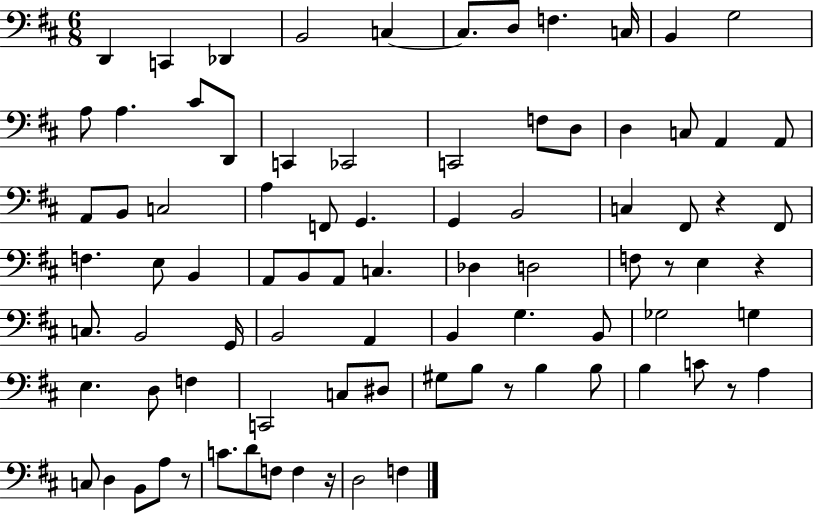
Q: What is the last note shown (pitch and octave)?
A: F3